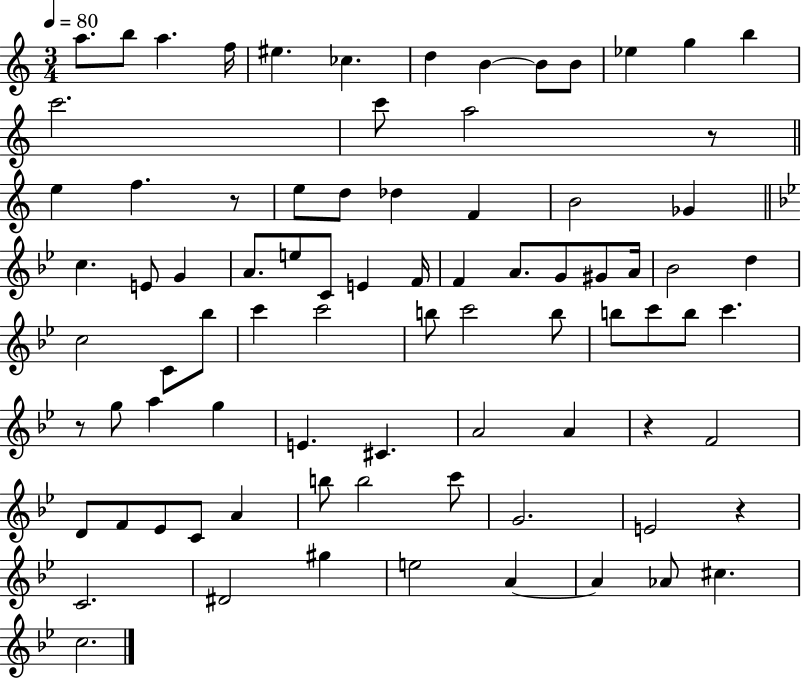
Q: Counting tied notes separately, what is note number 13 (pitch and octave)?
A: B5